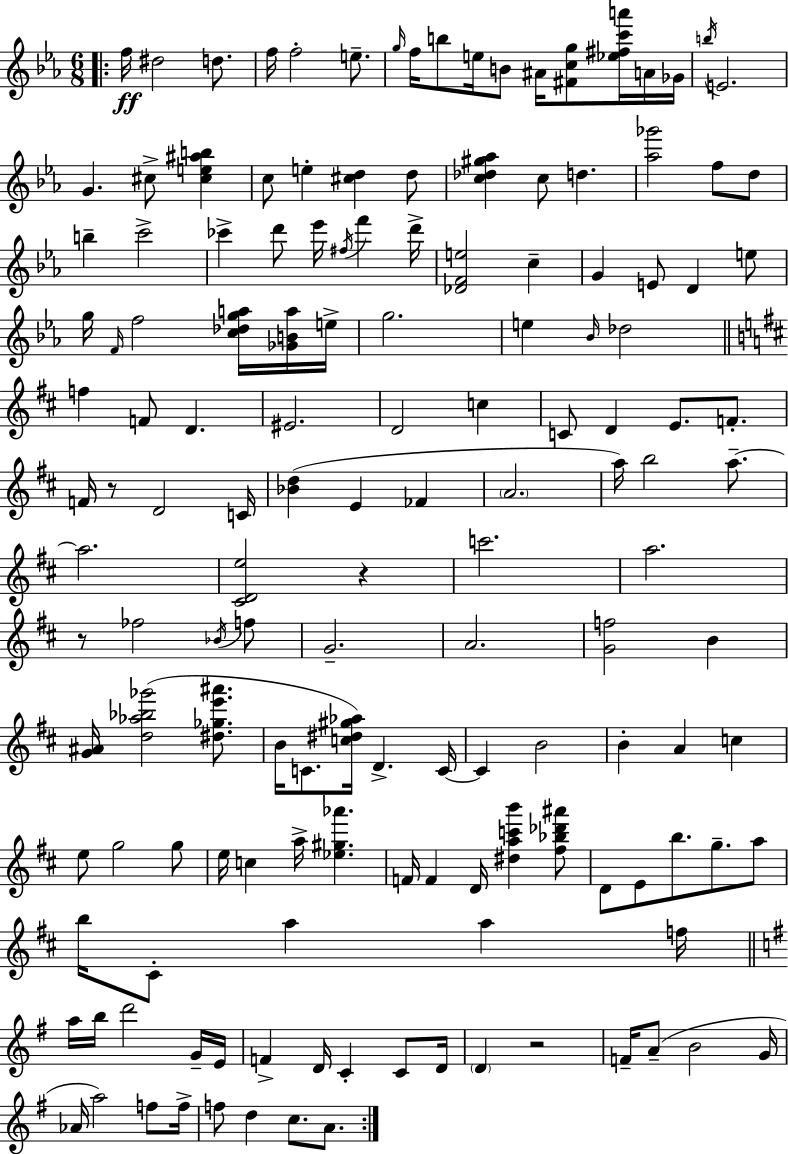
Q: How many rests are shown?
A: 4